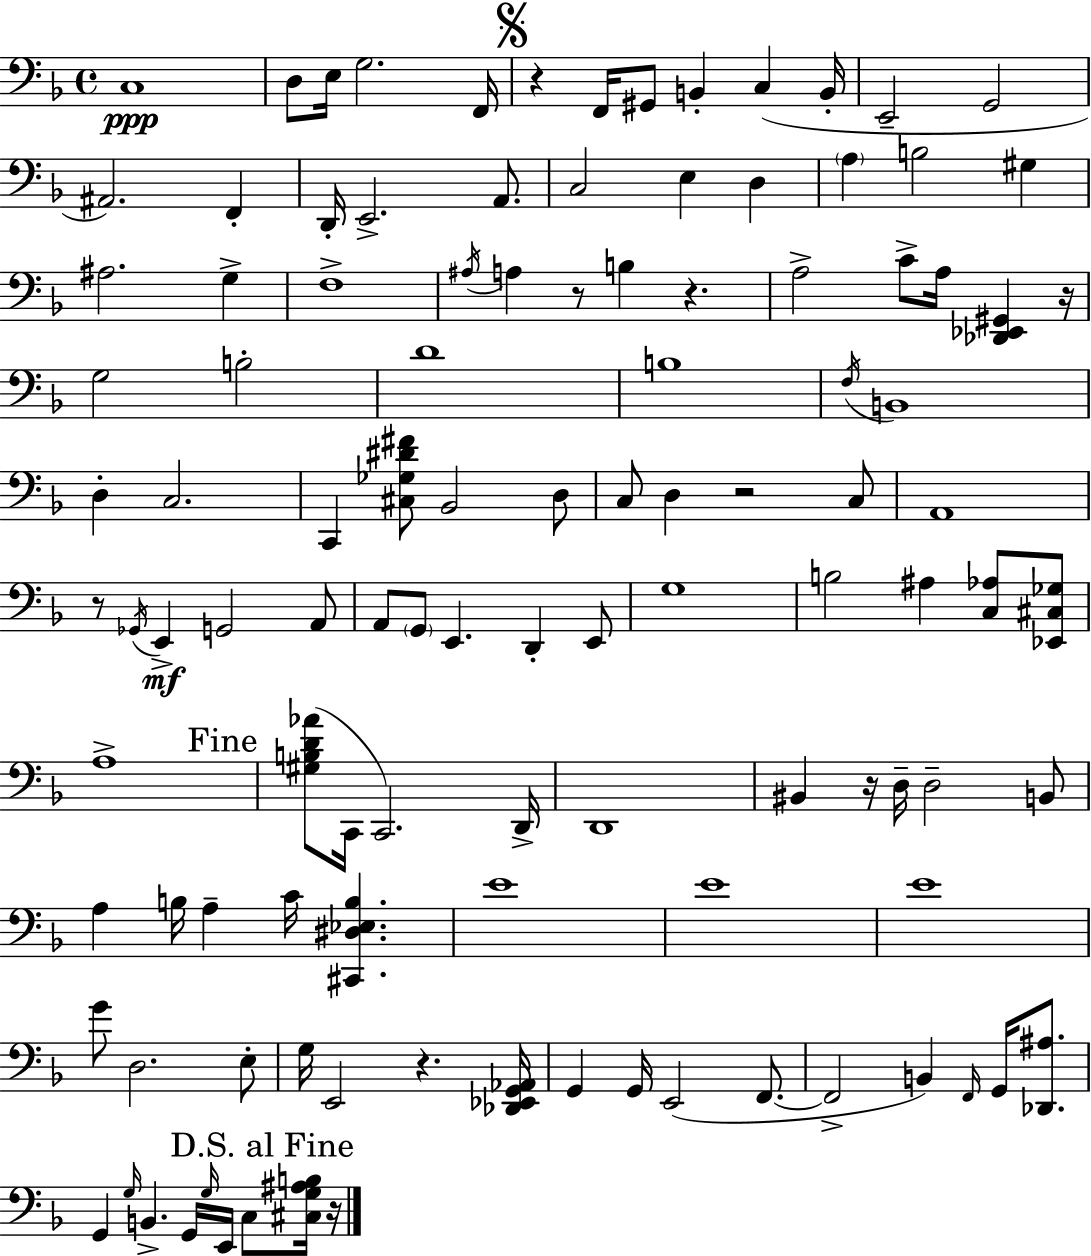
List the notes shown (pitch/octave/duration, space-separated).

C3/w D3/e E3/s G3/h. F2/s R/q F2/s G#2/e B2/q C3/q B2/s E2/h G2/h A#2/h. F2/q D2/s E2/h. A2/e. C3/h E3/q D3/q A3/q B3/h G#3/q A#3/h. G3/q F3/w {A#3/s} A3/q R/e B3/q R/q. A3/h C4/e A3/s [Db2,Eb2,G#2]/q R/s G3/h B3/h D4/w B3/w {F3/s} B2/w D3/q C3/h. C2/q [C#3,Gb3,D#4,F#4]/e Bb2/h D3/e C3/e D3/q R/h C3/e A2/w R/e {Gb2/s} E2/q G2/h A2/e A2/e G2/e E2/q. D2/q E2/e G3/w B3/h A#3/q [C3,Ab3]/e [Eb2,C#3,Gb3]/e A3/w [G#3,B3,D4,Ab4]/e C2/s C2/h. D2/s D2/w B#2/q R/s D3/s D3/h B2/e A3/q B3/s A3/q C4/s [C#2,D#3,Eb3,B3]/q. E4/w E4/w E4/w G4/e D3/h. E3/e G3/s E2/h R/q. [Db2,Eb2,G2,Ab2]/s G2/q G2/s E2/h F2/e. F2/h B2/q {F2/s} G2/s [Db2,A#3]/e. G2/q {G3/s} B2/q. G2/s {G3/s} E2/s C3/e [C#3,G3,A#3,B3]/s R/s